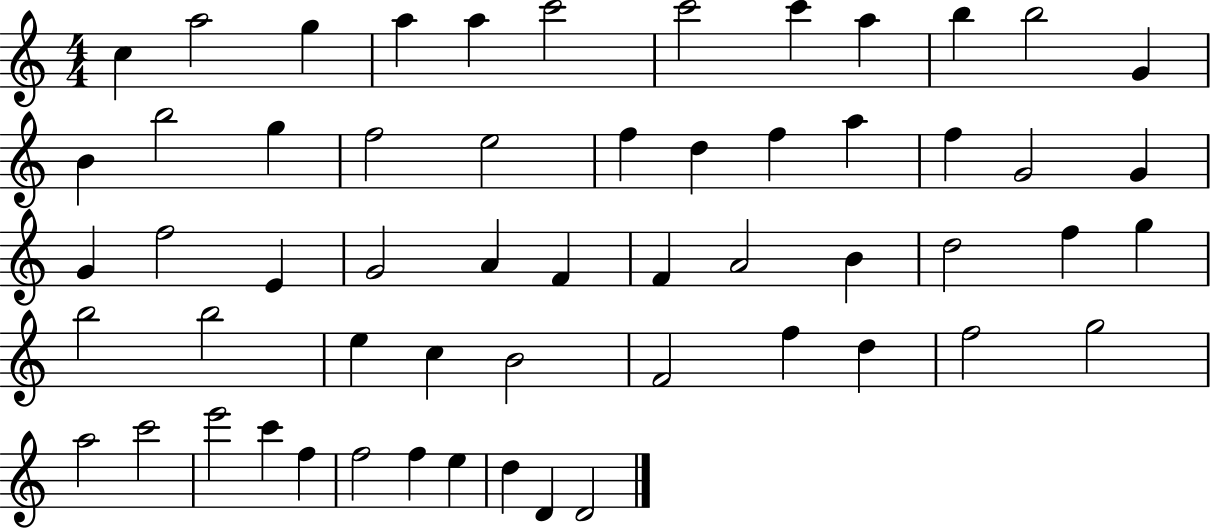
X:1
T:
M:4/4
L:1/8
K:C
c2 a4 g2 | a2 a2 c'4 | c'4 c'2 a2 | b2 b4 G2 |
B2 b4 g2 | f4 e4 | f2 d2 f2 a2 | f2 G4 G2 |
G2 f4 E2 | G4 A2 F2 | F2 A4 B2 | d4 f2 g2 |
b4 b4 | e2 c2 B4 | F4 f2 d2 | f4 g4 |
a4 c'4 | e'4 c'2 f2 | f4 f2 e2 | d2 D2 D4 |]